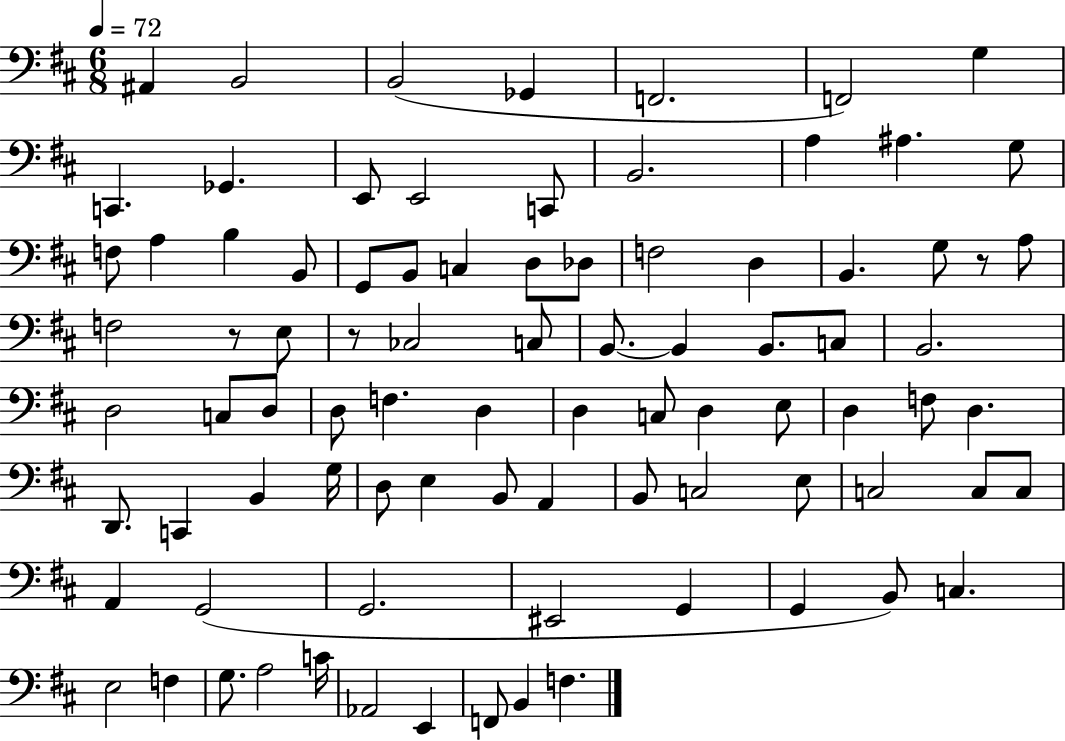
{
  \clef bass
  \numericTimeSignature
  \time 6/8
  \key d \major
  \tempo 4 = 72
  ais,4 b,2 | b,2( ges,4 | f,2. | f,2) g4 | \break c,4. ges,4. | e,8 e,2 c,8 | b,2. | a4 ais4. g8 | \break f8 a4 b4 b,8 | g,8 b,8 c4 d8 des8 | f2 d4 | b,4. g8 r8 a8 | \break f2 r8 e8 | r8 ces2 c8 | b,8.~ b,4 b,8. c8 | b,2. | \break d2 c8 d8 | d8 f4. d4 | d4 c8 d4 e8 | d4 f8 d4. | \break d,8. c,4 b,4 g16 | d8 e4 b,8 a,4 | b,8 c2 e8 | c2 c8 c8 | \break a,4 g,2( | g,2. | eis,2 g,4 | g,4 b,8) c4. | \break e2 f4 | g8. a2 c'16 | aes,2 e,4 | f,8 b,4 f4. | \break \bar "|."
}